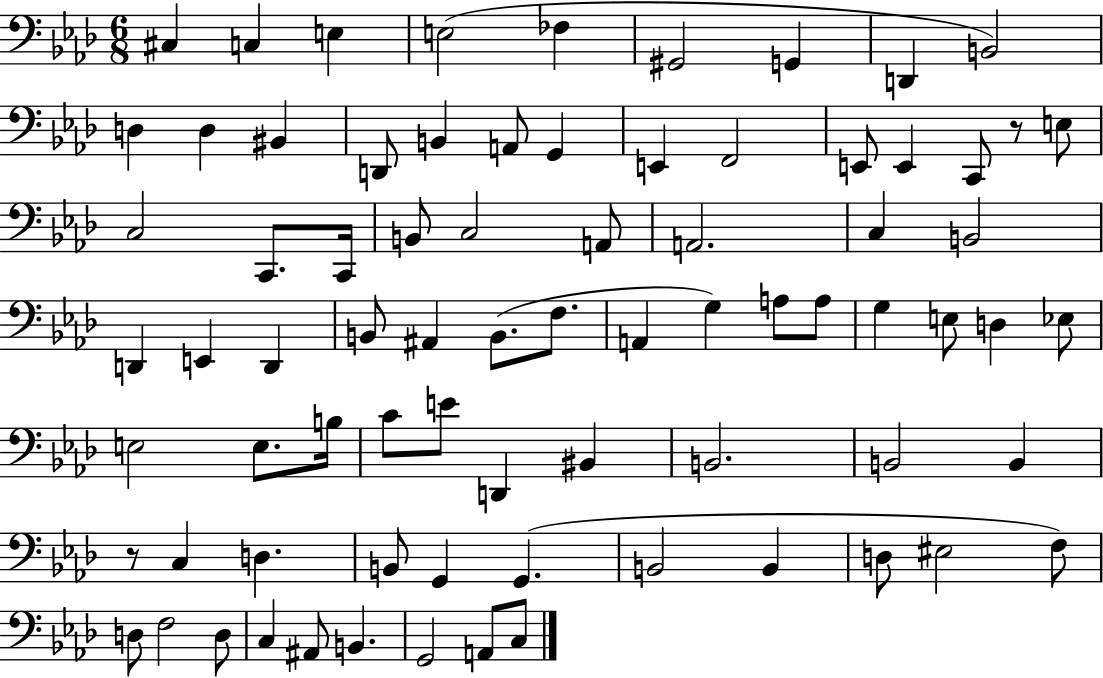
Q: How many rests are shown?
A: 2